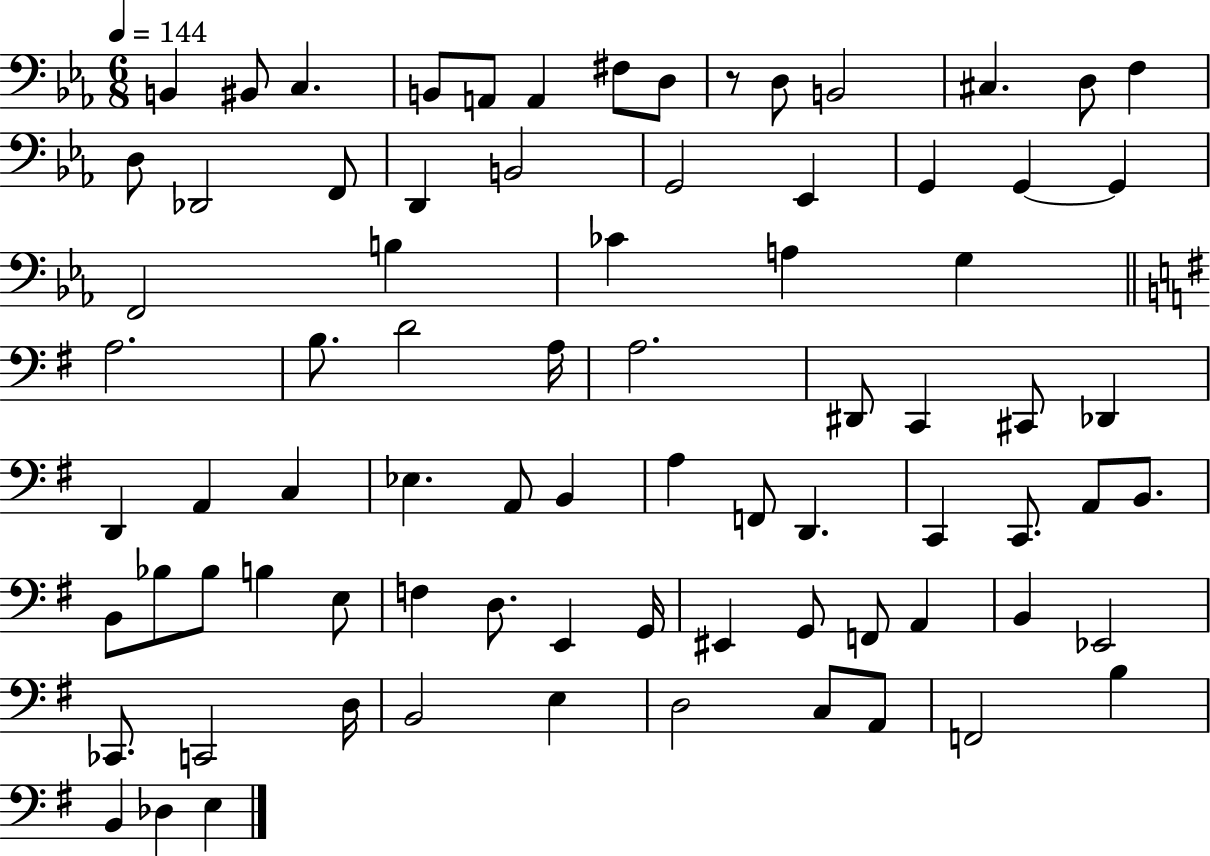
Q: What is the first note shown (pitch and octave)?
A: B2